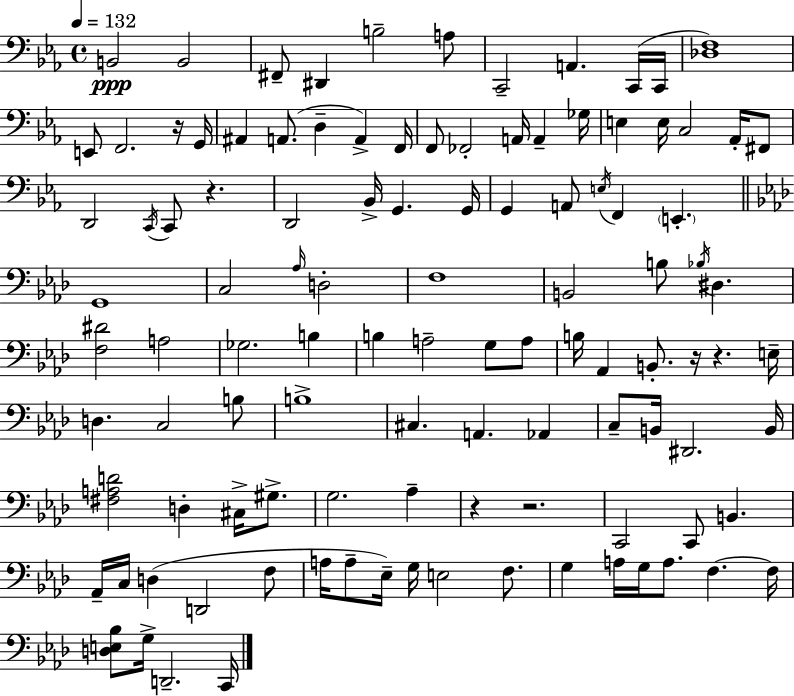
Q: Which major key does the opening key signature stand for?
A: Eb major